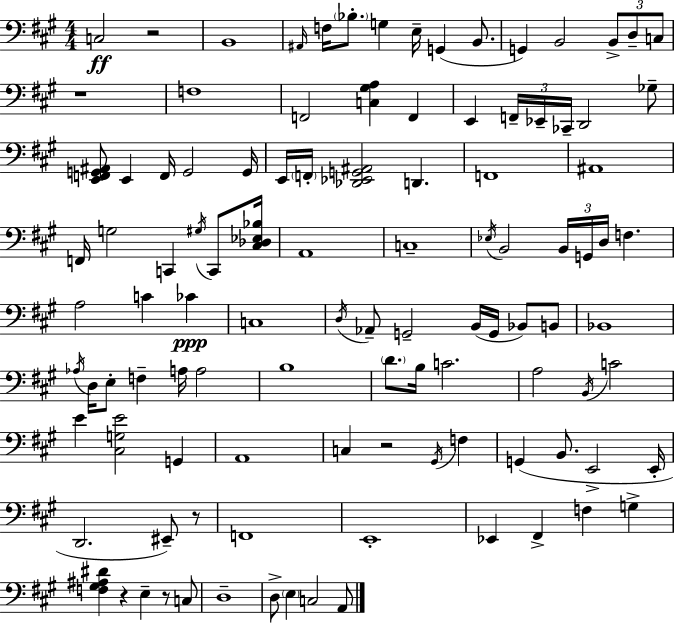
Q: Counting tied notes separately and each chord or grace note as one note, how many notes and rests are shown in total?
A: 107